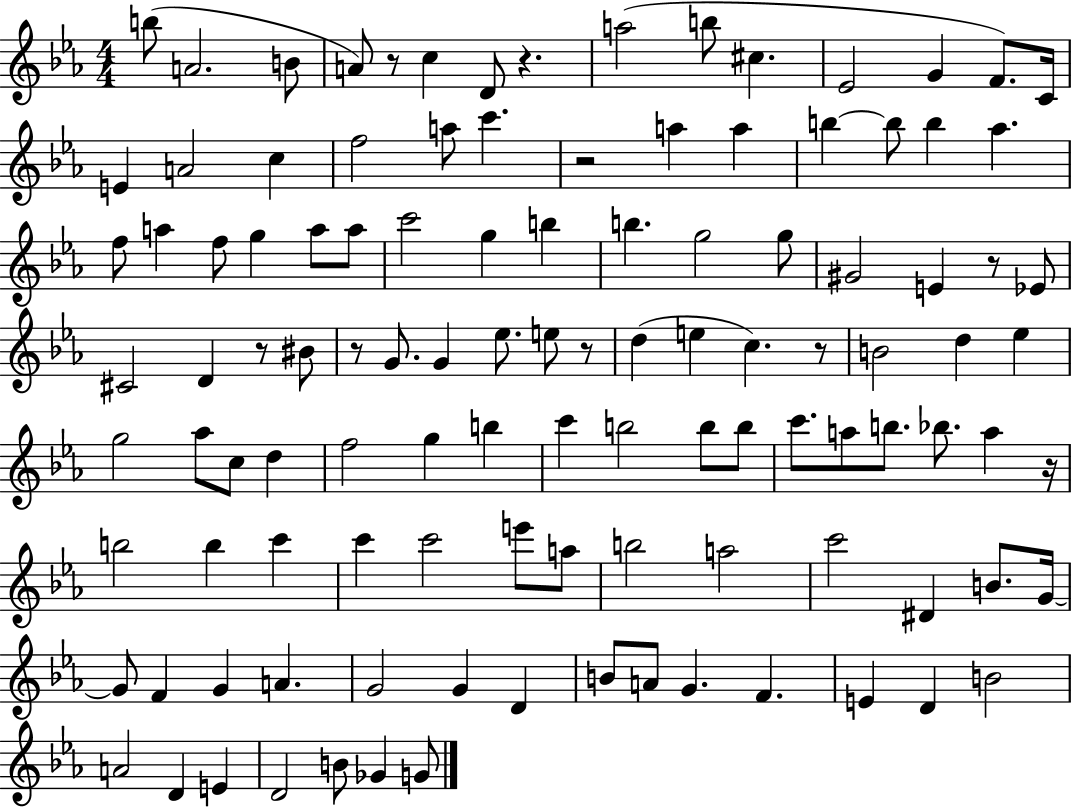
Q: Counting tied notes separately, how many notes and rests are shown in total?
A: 112